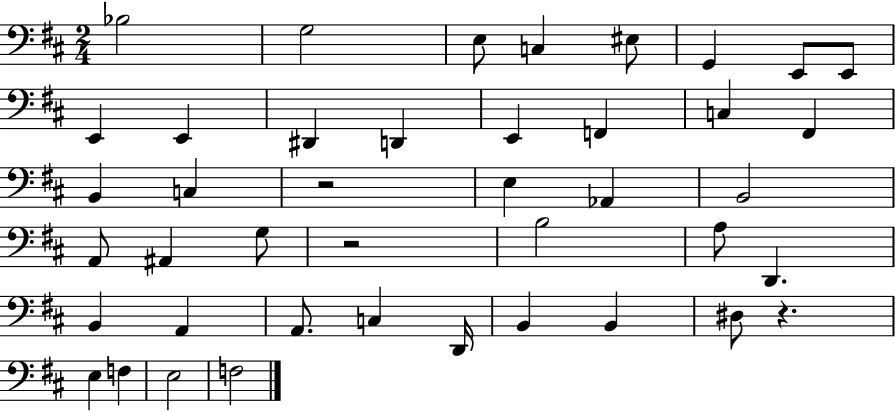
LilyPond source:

{
  \clef bass
  \numericTimeSignature
  \time 2/4
  \key d \major
  bes2 | g2 | e8 c4 eis8 | g,4 e,8 e,8 | \break e,4 e,4 | dis,4 d,4 | e,4 f,4 | c4 fis,4 | \break b,4 c4 | r2 | e4 aes,4 | b,2 | \break a,8 ais,4 g8 | r2 | b2 | a8 d,4. | \break b,4 a,4 | a,8. c4 d,16 | b,4 b,4 | dis8 r4. | \break e4 f4 | e2 | f2 | \bar "|."
}